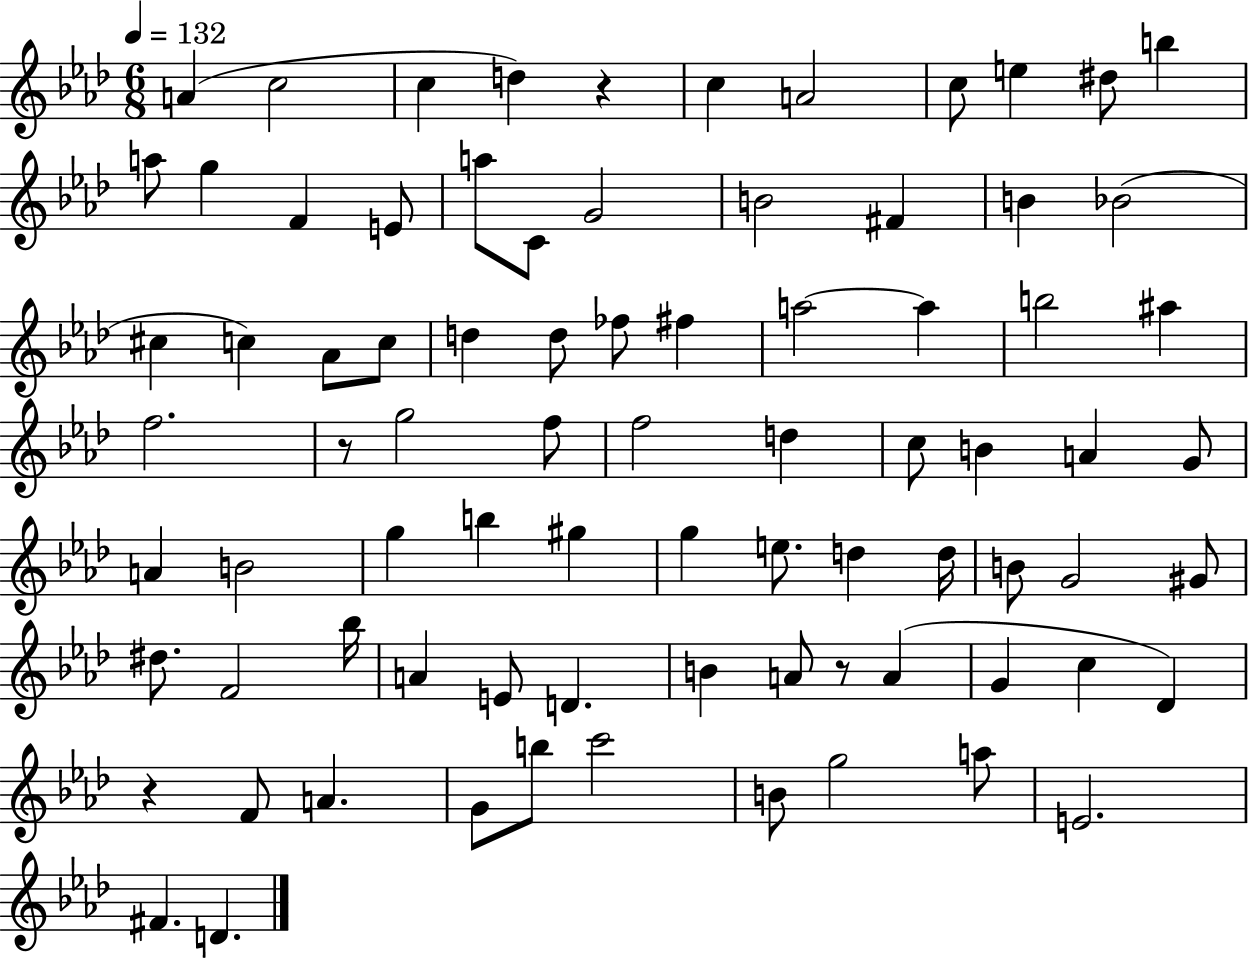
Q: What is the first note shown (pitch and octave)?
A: A4